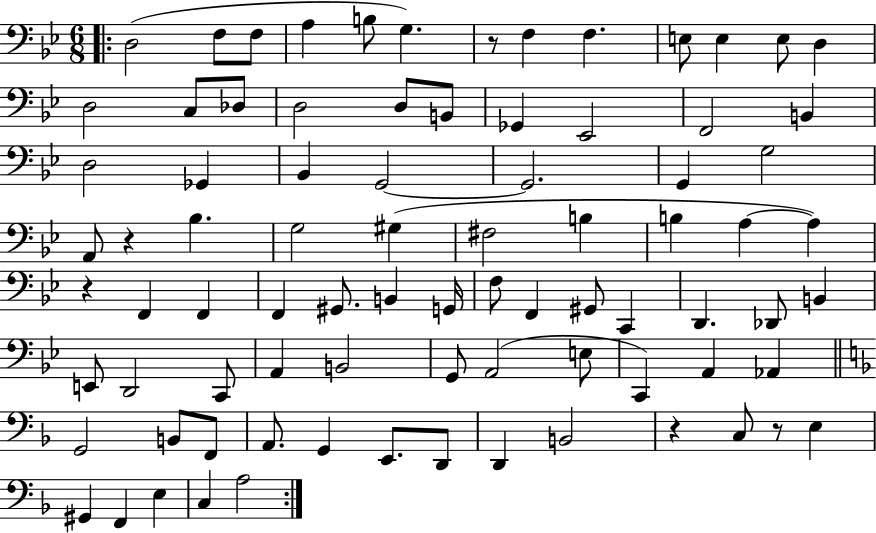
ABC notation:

X:1
T:
M:6/8
L:1/8
K:Bb clef=bass
|: (D,4 F, F, | A,2 =B, G,3) | z F,2 F,3 | =E, =E,2 =E, D,2 |
D,4 C, _D, | D,4 D, =B,, | _G,,2 E,,4 | F,,4 =B,,2 |
D,4 _G,,2 | B,,2 G,,4- | G,,6 | G,,2 G,4 |
A,, z2 B,3 | G,4 (^G,2 | ^F,4 =B,2 | =B,2 A,2- A,2) |
z2 F,,2 F,,2 | F,,2 ^G,,3/2 =B,,2 =G,,/2 | F, F,,2 ^G,, C,,2 | D,,3 _D,, =B,,2 |
=E,, D,,4 C,, | A,,2 =B,,4 | G,, (A,,4 =E, | C,,2) A,,2 _A,,2 ||
K:F clef=bass
G,,4 =B,, F,, | A,,3/2 G,,2 E,,3/2 D,, | D,,2 =B,,4 | z2 C, z E,2 |
^G,,2 F,,2 E,2 | C,2 A,4 :|